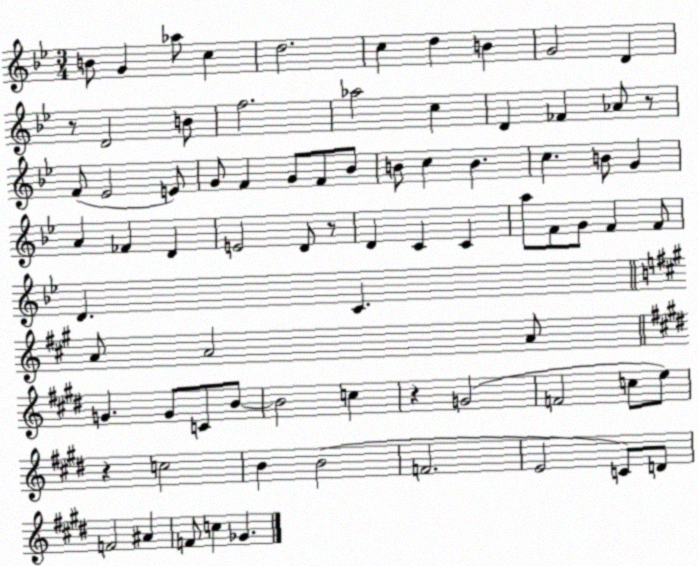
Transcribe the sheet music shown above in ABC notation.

X:1
T:
M:3/4
L:1/8
K:Bb
=B G2 _a c2 | d6 | c2 d2 =B2 | G4 D2 |
z D4 =B | f6 | _a4 c2 | D2 _F2 _A z |
(F E4 =E) | G F2 G F B | =B c2 =B3 | c3 =B G2 |
A2 _F2 D2 | =E4 D z | D2 C2 C2 | a F G F2 F |
D3 C3 ||
K:A
A A4 A ||
K:E
=G3 =G =C B- | B4 =c2 | z2 (=G4 | =F4 =c e) |
z2 =c4 | B2 (B4 | =F6 | E4 =C) =D |
=F4 ^A2 | =F =c2 _G3 |]